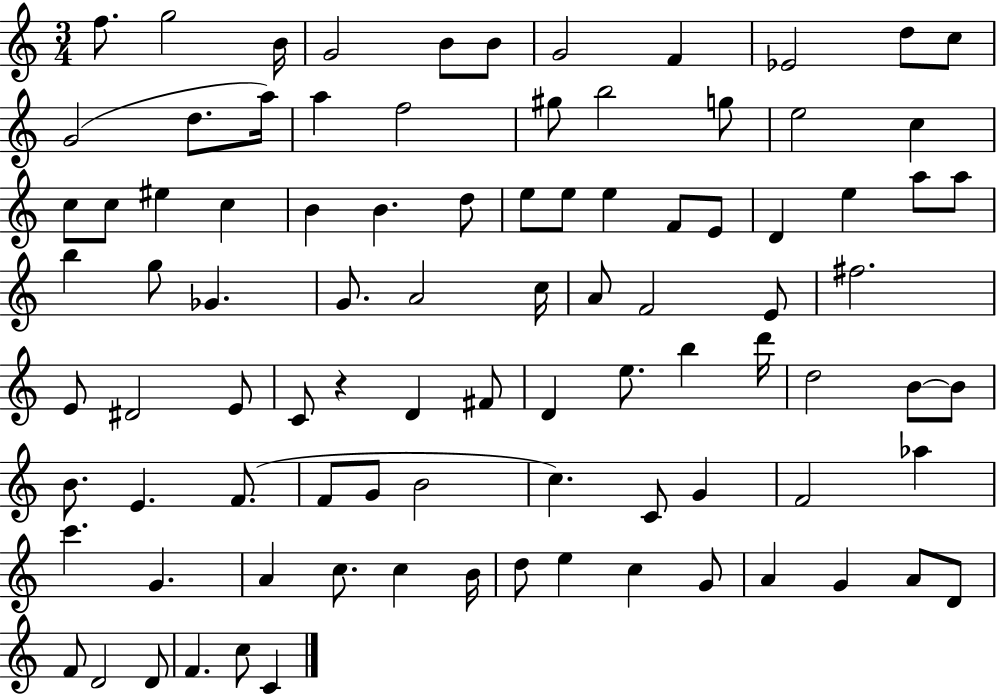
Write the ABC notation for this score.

X:1
T:
M:3/4
L:1/8
K:C
f3/2 g4 B/2 | G4 B B | G4 F2 | _E4 d c |
(G4 d3/2 a/2) | a2 f4 | ^g b4 =g | e4 c2 |
c c ^e2 c2 | B2 B3 d | e e e2 F E | D2 e2 a a |
b2 g _G3 | G3/2 A4 c/2 | A F4 E | ^f6 |
E ^D4 E | C z2 D2 ^F | D2 e3/2 b2 d'/2 | d4 B- B |
B3/2 E3 (F3/2 | F G B4 | c3) C G2 | F4 _a2 |
c'3 G3 | A2 c3/2 c2 B/2 | d e2 c2 G | A2 G2 A D |
F D4 D | F3 c C2 |]